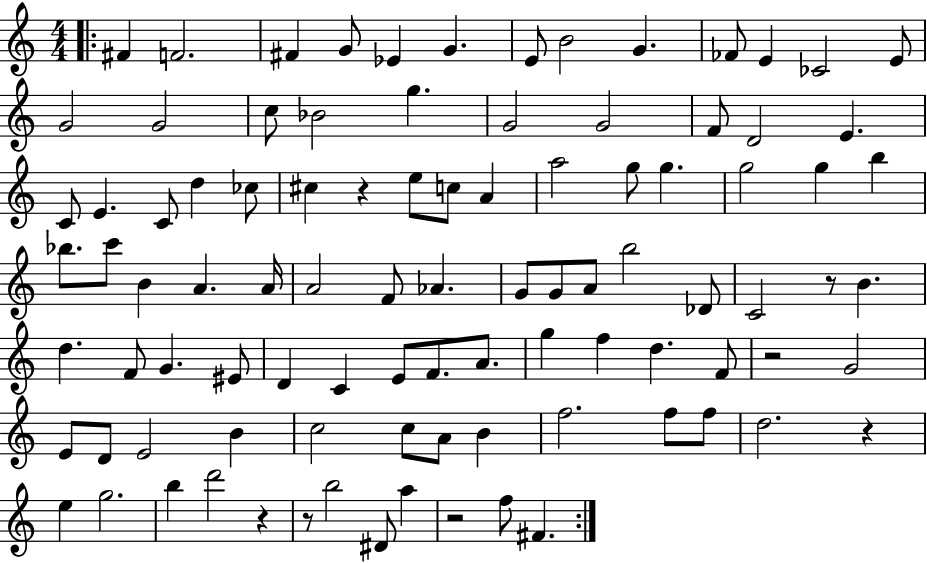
X:1
T:
M:4/4
L:1/8
K:C
|: ^F2 =F6 | ^F2 G _E2 G3 | E B4 G3 | _F E2 _C4 E |
G4 G4 | c _B4 g3 | G4 G4 | F D4 E3 |
C E3 C d2 _c | ^c2 z2 e =c A2 | a4 g g3 | g4 g2 b2 |
_b3/2 c' =B2 A3 A/2 | A4 F _A3 | G G A b4 _D | C4 z B3 |
d3 F G3 ^E | D2 C2 E F3/2 A3/2 | g2 f2 d3 F | z4 G4 |
E D E4 B2 | c4 c A B2 | f6 f f | d6 z2 |
e2 g6 | b2 d'4 z2 | z b4 ^D a2 | z4 f ^F3 :|